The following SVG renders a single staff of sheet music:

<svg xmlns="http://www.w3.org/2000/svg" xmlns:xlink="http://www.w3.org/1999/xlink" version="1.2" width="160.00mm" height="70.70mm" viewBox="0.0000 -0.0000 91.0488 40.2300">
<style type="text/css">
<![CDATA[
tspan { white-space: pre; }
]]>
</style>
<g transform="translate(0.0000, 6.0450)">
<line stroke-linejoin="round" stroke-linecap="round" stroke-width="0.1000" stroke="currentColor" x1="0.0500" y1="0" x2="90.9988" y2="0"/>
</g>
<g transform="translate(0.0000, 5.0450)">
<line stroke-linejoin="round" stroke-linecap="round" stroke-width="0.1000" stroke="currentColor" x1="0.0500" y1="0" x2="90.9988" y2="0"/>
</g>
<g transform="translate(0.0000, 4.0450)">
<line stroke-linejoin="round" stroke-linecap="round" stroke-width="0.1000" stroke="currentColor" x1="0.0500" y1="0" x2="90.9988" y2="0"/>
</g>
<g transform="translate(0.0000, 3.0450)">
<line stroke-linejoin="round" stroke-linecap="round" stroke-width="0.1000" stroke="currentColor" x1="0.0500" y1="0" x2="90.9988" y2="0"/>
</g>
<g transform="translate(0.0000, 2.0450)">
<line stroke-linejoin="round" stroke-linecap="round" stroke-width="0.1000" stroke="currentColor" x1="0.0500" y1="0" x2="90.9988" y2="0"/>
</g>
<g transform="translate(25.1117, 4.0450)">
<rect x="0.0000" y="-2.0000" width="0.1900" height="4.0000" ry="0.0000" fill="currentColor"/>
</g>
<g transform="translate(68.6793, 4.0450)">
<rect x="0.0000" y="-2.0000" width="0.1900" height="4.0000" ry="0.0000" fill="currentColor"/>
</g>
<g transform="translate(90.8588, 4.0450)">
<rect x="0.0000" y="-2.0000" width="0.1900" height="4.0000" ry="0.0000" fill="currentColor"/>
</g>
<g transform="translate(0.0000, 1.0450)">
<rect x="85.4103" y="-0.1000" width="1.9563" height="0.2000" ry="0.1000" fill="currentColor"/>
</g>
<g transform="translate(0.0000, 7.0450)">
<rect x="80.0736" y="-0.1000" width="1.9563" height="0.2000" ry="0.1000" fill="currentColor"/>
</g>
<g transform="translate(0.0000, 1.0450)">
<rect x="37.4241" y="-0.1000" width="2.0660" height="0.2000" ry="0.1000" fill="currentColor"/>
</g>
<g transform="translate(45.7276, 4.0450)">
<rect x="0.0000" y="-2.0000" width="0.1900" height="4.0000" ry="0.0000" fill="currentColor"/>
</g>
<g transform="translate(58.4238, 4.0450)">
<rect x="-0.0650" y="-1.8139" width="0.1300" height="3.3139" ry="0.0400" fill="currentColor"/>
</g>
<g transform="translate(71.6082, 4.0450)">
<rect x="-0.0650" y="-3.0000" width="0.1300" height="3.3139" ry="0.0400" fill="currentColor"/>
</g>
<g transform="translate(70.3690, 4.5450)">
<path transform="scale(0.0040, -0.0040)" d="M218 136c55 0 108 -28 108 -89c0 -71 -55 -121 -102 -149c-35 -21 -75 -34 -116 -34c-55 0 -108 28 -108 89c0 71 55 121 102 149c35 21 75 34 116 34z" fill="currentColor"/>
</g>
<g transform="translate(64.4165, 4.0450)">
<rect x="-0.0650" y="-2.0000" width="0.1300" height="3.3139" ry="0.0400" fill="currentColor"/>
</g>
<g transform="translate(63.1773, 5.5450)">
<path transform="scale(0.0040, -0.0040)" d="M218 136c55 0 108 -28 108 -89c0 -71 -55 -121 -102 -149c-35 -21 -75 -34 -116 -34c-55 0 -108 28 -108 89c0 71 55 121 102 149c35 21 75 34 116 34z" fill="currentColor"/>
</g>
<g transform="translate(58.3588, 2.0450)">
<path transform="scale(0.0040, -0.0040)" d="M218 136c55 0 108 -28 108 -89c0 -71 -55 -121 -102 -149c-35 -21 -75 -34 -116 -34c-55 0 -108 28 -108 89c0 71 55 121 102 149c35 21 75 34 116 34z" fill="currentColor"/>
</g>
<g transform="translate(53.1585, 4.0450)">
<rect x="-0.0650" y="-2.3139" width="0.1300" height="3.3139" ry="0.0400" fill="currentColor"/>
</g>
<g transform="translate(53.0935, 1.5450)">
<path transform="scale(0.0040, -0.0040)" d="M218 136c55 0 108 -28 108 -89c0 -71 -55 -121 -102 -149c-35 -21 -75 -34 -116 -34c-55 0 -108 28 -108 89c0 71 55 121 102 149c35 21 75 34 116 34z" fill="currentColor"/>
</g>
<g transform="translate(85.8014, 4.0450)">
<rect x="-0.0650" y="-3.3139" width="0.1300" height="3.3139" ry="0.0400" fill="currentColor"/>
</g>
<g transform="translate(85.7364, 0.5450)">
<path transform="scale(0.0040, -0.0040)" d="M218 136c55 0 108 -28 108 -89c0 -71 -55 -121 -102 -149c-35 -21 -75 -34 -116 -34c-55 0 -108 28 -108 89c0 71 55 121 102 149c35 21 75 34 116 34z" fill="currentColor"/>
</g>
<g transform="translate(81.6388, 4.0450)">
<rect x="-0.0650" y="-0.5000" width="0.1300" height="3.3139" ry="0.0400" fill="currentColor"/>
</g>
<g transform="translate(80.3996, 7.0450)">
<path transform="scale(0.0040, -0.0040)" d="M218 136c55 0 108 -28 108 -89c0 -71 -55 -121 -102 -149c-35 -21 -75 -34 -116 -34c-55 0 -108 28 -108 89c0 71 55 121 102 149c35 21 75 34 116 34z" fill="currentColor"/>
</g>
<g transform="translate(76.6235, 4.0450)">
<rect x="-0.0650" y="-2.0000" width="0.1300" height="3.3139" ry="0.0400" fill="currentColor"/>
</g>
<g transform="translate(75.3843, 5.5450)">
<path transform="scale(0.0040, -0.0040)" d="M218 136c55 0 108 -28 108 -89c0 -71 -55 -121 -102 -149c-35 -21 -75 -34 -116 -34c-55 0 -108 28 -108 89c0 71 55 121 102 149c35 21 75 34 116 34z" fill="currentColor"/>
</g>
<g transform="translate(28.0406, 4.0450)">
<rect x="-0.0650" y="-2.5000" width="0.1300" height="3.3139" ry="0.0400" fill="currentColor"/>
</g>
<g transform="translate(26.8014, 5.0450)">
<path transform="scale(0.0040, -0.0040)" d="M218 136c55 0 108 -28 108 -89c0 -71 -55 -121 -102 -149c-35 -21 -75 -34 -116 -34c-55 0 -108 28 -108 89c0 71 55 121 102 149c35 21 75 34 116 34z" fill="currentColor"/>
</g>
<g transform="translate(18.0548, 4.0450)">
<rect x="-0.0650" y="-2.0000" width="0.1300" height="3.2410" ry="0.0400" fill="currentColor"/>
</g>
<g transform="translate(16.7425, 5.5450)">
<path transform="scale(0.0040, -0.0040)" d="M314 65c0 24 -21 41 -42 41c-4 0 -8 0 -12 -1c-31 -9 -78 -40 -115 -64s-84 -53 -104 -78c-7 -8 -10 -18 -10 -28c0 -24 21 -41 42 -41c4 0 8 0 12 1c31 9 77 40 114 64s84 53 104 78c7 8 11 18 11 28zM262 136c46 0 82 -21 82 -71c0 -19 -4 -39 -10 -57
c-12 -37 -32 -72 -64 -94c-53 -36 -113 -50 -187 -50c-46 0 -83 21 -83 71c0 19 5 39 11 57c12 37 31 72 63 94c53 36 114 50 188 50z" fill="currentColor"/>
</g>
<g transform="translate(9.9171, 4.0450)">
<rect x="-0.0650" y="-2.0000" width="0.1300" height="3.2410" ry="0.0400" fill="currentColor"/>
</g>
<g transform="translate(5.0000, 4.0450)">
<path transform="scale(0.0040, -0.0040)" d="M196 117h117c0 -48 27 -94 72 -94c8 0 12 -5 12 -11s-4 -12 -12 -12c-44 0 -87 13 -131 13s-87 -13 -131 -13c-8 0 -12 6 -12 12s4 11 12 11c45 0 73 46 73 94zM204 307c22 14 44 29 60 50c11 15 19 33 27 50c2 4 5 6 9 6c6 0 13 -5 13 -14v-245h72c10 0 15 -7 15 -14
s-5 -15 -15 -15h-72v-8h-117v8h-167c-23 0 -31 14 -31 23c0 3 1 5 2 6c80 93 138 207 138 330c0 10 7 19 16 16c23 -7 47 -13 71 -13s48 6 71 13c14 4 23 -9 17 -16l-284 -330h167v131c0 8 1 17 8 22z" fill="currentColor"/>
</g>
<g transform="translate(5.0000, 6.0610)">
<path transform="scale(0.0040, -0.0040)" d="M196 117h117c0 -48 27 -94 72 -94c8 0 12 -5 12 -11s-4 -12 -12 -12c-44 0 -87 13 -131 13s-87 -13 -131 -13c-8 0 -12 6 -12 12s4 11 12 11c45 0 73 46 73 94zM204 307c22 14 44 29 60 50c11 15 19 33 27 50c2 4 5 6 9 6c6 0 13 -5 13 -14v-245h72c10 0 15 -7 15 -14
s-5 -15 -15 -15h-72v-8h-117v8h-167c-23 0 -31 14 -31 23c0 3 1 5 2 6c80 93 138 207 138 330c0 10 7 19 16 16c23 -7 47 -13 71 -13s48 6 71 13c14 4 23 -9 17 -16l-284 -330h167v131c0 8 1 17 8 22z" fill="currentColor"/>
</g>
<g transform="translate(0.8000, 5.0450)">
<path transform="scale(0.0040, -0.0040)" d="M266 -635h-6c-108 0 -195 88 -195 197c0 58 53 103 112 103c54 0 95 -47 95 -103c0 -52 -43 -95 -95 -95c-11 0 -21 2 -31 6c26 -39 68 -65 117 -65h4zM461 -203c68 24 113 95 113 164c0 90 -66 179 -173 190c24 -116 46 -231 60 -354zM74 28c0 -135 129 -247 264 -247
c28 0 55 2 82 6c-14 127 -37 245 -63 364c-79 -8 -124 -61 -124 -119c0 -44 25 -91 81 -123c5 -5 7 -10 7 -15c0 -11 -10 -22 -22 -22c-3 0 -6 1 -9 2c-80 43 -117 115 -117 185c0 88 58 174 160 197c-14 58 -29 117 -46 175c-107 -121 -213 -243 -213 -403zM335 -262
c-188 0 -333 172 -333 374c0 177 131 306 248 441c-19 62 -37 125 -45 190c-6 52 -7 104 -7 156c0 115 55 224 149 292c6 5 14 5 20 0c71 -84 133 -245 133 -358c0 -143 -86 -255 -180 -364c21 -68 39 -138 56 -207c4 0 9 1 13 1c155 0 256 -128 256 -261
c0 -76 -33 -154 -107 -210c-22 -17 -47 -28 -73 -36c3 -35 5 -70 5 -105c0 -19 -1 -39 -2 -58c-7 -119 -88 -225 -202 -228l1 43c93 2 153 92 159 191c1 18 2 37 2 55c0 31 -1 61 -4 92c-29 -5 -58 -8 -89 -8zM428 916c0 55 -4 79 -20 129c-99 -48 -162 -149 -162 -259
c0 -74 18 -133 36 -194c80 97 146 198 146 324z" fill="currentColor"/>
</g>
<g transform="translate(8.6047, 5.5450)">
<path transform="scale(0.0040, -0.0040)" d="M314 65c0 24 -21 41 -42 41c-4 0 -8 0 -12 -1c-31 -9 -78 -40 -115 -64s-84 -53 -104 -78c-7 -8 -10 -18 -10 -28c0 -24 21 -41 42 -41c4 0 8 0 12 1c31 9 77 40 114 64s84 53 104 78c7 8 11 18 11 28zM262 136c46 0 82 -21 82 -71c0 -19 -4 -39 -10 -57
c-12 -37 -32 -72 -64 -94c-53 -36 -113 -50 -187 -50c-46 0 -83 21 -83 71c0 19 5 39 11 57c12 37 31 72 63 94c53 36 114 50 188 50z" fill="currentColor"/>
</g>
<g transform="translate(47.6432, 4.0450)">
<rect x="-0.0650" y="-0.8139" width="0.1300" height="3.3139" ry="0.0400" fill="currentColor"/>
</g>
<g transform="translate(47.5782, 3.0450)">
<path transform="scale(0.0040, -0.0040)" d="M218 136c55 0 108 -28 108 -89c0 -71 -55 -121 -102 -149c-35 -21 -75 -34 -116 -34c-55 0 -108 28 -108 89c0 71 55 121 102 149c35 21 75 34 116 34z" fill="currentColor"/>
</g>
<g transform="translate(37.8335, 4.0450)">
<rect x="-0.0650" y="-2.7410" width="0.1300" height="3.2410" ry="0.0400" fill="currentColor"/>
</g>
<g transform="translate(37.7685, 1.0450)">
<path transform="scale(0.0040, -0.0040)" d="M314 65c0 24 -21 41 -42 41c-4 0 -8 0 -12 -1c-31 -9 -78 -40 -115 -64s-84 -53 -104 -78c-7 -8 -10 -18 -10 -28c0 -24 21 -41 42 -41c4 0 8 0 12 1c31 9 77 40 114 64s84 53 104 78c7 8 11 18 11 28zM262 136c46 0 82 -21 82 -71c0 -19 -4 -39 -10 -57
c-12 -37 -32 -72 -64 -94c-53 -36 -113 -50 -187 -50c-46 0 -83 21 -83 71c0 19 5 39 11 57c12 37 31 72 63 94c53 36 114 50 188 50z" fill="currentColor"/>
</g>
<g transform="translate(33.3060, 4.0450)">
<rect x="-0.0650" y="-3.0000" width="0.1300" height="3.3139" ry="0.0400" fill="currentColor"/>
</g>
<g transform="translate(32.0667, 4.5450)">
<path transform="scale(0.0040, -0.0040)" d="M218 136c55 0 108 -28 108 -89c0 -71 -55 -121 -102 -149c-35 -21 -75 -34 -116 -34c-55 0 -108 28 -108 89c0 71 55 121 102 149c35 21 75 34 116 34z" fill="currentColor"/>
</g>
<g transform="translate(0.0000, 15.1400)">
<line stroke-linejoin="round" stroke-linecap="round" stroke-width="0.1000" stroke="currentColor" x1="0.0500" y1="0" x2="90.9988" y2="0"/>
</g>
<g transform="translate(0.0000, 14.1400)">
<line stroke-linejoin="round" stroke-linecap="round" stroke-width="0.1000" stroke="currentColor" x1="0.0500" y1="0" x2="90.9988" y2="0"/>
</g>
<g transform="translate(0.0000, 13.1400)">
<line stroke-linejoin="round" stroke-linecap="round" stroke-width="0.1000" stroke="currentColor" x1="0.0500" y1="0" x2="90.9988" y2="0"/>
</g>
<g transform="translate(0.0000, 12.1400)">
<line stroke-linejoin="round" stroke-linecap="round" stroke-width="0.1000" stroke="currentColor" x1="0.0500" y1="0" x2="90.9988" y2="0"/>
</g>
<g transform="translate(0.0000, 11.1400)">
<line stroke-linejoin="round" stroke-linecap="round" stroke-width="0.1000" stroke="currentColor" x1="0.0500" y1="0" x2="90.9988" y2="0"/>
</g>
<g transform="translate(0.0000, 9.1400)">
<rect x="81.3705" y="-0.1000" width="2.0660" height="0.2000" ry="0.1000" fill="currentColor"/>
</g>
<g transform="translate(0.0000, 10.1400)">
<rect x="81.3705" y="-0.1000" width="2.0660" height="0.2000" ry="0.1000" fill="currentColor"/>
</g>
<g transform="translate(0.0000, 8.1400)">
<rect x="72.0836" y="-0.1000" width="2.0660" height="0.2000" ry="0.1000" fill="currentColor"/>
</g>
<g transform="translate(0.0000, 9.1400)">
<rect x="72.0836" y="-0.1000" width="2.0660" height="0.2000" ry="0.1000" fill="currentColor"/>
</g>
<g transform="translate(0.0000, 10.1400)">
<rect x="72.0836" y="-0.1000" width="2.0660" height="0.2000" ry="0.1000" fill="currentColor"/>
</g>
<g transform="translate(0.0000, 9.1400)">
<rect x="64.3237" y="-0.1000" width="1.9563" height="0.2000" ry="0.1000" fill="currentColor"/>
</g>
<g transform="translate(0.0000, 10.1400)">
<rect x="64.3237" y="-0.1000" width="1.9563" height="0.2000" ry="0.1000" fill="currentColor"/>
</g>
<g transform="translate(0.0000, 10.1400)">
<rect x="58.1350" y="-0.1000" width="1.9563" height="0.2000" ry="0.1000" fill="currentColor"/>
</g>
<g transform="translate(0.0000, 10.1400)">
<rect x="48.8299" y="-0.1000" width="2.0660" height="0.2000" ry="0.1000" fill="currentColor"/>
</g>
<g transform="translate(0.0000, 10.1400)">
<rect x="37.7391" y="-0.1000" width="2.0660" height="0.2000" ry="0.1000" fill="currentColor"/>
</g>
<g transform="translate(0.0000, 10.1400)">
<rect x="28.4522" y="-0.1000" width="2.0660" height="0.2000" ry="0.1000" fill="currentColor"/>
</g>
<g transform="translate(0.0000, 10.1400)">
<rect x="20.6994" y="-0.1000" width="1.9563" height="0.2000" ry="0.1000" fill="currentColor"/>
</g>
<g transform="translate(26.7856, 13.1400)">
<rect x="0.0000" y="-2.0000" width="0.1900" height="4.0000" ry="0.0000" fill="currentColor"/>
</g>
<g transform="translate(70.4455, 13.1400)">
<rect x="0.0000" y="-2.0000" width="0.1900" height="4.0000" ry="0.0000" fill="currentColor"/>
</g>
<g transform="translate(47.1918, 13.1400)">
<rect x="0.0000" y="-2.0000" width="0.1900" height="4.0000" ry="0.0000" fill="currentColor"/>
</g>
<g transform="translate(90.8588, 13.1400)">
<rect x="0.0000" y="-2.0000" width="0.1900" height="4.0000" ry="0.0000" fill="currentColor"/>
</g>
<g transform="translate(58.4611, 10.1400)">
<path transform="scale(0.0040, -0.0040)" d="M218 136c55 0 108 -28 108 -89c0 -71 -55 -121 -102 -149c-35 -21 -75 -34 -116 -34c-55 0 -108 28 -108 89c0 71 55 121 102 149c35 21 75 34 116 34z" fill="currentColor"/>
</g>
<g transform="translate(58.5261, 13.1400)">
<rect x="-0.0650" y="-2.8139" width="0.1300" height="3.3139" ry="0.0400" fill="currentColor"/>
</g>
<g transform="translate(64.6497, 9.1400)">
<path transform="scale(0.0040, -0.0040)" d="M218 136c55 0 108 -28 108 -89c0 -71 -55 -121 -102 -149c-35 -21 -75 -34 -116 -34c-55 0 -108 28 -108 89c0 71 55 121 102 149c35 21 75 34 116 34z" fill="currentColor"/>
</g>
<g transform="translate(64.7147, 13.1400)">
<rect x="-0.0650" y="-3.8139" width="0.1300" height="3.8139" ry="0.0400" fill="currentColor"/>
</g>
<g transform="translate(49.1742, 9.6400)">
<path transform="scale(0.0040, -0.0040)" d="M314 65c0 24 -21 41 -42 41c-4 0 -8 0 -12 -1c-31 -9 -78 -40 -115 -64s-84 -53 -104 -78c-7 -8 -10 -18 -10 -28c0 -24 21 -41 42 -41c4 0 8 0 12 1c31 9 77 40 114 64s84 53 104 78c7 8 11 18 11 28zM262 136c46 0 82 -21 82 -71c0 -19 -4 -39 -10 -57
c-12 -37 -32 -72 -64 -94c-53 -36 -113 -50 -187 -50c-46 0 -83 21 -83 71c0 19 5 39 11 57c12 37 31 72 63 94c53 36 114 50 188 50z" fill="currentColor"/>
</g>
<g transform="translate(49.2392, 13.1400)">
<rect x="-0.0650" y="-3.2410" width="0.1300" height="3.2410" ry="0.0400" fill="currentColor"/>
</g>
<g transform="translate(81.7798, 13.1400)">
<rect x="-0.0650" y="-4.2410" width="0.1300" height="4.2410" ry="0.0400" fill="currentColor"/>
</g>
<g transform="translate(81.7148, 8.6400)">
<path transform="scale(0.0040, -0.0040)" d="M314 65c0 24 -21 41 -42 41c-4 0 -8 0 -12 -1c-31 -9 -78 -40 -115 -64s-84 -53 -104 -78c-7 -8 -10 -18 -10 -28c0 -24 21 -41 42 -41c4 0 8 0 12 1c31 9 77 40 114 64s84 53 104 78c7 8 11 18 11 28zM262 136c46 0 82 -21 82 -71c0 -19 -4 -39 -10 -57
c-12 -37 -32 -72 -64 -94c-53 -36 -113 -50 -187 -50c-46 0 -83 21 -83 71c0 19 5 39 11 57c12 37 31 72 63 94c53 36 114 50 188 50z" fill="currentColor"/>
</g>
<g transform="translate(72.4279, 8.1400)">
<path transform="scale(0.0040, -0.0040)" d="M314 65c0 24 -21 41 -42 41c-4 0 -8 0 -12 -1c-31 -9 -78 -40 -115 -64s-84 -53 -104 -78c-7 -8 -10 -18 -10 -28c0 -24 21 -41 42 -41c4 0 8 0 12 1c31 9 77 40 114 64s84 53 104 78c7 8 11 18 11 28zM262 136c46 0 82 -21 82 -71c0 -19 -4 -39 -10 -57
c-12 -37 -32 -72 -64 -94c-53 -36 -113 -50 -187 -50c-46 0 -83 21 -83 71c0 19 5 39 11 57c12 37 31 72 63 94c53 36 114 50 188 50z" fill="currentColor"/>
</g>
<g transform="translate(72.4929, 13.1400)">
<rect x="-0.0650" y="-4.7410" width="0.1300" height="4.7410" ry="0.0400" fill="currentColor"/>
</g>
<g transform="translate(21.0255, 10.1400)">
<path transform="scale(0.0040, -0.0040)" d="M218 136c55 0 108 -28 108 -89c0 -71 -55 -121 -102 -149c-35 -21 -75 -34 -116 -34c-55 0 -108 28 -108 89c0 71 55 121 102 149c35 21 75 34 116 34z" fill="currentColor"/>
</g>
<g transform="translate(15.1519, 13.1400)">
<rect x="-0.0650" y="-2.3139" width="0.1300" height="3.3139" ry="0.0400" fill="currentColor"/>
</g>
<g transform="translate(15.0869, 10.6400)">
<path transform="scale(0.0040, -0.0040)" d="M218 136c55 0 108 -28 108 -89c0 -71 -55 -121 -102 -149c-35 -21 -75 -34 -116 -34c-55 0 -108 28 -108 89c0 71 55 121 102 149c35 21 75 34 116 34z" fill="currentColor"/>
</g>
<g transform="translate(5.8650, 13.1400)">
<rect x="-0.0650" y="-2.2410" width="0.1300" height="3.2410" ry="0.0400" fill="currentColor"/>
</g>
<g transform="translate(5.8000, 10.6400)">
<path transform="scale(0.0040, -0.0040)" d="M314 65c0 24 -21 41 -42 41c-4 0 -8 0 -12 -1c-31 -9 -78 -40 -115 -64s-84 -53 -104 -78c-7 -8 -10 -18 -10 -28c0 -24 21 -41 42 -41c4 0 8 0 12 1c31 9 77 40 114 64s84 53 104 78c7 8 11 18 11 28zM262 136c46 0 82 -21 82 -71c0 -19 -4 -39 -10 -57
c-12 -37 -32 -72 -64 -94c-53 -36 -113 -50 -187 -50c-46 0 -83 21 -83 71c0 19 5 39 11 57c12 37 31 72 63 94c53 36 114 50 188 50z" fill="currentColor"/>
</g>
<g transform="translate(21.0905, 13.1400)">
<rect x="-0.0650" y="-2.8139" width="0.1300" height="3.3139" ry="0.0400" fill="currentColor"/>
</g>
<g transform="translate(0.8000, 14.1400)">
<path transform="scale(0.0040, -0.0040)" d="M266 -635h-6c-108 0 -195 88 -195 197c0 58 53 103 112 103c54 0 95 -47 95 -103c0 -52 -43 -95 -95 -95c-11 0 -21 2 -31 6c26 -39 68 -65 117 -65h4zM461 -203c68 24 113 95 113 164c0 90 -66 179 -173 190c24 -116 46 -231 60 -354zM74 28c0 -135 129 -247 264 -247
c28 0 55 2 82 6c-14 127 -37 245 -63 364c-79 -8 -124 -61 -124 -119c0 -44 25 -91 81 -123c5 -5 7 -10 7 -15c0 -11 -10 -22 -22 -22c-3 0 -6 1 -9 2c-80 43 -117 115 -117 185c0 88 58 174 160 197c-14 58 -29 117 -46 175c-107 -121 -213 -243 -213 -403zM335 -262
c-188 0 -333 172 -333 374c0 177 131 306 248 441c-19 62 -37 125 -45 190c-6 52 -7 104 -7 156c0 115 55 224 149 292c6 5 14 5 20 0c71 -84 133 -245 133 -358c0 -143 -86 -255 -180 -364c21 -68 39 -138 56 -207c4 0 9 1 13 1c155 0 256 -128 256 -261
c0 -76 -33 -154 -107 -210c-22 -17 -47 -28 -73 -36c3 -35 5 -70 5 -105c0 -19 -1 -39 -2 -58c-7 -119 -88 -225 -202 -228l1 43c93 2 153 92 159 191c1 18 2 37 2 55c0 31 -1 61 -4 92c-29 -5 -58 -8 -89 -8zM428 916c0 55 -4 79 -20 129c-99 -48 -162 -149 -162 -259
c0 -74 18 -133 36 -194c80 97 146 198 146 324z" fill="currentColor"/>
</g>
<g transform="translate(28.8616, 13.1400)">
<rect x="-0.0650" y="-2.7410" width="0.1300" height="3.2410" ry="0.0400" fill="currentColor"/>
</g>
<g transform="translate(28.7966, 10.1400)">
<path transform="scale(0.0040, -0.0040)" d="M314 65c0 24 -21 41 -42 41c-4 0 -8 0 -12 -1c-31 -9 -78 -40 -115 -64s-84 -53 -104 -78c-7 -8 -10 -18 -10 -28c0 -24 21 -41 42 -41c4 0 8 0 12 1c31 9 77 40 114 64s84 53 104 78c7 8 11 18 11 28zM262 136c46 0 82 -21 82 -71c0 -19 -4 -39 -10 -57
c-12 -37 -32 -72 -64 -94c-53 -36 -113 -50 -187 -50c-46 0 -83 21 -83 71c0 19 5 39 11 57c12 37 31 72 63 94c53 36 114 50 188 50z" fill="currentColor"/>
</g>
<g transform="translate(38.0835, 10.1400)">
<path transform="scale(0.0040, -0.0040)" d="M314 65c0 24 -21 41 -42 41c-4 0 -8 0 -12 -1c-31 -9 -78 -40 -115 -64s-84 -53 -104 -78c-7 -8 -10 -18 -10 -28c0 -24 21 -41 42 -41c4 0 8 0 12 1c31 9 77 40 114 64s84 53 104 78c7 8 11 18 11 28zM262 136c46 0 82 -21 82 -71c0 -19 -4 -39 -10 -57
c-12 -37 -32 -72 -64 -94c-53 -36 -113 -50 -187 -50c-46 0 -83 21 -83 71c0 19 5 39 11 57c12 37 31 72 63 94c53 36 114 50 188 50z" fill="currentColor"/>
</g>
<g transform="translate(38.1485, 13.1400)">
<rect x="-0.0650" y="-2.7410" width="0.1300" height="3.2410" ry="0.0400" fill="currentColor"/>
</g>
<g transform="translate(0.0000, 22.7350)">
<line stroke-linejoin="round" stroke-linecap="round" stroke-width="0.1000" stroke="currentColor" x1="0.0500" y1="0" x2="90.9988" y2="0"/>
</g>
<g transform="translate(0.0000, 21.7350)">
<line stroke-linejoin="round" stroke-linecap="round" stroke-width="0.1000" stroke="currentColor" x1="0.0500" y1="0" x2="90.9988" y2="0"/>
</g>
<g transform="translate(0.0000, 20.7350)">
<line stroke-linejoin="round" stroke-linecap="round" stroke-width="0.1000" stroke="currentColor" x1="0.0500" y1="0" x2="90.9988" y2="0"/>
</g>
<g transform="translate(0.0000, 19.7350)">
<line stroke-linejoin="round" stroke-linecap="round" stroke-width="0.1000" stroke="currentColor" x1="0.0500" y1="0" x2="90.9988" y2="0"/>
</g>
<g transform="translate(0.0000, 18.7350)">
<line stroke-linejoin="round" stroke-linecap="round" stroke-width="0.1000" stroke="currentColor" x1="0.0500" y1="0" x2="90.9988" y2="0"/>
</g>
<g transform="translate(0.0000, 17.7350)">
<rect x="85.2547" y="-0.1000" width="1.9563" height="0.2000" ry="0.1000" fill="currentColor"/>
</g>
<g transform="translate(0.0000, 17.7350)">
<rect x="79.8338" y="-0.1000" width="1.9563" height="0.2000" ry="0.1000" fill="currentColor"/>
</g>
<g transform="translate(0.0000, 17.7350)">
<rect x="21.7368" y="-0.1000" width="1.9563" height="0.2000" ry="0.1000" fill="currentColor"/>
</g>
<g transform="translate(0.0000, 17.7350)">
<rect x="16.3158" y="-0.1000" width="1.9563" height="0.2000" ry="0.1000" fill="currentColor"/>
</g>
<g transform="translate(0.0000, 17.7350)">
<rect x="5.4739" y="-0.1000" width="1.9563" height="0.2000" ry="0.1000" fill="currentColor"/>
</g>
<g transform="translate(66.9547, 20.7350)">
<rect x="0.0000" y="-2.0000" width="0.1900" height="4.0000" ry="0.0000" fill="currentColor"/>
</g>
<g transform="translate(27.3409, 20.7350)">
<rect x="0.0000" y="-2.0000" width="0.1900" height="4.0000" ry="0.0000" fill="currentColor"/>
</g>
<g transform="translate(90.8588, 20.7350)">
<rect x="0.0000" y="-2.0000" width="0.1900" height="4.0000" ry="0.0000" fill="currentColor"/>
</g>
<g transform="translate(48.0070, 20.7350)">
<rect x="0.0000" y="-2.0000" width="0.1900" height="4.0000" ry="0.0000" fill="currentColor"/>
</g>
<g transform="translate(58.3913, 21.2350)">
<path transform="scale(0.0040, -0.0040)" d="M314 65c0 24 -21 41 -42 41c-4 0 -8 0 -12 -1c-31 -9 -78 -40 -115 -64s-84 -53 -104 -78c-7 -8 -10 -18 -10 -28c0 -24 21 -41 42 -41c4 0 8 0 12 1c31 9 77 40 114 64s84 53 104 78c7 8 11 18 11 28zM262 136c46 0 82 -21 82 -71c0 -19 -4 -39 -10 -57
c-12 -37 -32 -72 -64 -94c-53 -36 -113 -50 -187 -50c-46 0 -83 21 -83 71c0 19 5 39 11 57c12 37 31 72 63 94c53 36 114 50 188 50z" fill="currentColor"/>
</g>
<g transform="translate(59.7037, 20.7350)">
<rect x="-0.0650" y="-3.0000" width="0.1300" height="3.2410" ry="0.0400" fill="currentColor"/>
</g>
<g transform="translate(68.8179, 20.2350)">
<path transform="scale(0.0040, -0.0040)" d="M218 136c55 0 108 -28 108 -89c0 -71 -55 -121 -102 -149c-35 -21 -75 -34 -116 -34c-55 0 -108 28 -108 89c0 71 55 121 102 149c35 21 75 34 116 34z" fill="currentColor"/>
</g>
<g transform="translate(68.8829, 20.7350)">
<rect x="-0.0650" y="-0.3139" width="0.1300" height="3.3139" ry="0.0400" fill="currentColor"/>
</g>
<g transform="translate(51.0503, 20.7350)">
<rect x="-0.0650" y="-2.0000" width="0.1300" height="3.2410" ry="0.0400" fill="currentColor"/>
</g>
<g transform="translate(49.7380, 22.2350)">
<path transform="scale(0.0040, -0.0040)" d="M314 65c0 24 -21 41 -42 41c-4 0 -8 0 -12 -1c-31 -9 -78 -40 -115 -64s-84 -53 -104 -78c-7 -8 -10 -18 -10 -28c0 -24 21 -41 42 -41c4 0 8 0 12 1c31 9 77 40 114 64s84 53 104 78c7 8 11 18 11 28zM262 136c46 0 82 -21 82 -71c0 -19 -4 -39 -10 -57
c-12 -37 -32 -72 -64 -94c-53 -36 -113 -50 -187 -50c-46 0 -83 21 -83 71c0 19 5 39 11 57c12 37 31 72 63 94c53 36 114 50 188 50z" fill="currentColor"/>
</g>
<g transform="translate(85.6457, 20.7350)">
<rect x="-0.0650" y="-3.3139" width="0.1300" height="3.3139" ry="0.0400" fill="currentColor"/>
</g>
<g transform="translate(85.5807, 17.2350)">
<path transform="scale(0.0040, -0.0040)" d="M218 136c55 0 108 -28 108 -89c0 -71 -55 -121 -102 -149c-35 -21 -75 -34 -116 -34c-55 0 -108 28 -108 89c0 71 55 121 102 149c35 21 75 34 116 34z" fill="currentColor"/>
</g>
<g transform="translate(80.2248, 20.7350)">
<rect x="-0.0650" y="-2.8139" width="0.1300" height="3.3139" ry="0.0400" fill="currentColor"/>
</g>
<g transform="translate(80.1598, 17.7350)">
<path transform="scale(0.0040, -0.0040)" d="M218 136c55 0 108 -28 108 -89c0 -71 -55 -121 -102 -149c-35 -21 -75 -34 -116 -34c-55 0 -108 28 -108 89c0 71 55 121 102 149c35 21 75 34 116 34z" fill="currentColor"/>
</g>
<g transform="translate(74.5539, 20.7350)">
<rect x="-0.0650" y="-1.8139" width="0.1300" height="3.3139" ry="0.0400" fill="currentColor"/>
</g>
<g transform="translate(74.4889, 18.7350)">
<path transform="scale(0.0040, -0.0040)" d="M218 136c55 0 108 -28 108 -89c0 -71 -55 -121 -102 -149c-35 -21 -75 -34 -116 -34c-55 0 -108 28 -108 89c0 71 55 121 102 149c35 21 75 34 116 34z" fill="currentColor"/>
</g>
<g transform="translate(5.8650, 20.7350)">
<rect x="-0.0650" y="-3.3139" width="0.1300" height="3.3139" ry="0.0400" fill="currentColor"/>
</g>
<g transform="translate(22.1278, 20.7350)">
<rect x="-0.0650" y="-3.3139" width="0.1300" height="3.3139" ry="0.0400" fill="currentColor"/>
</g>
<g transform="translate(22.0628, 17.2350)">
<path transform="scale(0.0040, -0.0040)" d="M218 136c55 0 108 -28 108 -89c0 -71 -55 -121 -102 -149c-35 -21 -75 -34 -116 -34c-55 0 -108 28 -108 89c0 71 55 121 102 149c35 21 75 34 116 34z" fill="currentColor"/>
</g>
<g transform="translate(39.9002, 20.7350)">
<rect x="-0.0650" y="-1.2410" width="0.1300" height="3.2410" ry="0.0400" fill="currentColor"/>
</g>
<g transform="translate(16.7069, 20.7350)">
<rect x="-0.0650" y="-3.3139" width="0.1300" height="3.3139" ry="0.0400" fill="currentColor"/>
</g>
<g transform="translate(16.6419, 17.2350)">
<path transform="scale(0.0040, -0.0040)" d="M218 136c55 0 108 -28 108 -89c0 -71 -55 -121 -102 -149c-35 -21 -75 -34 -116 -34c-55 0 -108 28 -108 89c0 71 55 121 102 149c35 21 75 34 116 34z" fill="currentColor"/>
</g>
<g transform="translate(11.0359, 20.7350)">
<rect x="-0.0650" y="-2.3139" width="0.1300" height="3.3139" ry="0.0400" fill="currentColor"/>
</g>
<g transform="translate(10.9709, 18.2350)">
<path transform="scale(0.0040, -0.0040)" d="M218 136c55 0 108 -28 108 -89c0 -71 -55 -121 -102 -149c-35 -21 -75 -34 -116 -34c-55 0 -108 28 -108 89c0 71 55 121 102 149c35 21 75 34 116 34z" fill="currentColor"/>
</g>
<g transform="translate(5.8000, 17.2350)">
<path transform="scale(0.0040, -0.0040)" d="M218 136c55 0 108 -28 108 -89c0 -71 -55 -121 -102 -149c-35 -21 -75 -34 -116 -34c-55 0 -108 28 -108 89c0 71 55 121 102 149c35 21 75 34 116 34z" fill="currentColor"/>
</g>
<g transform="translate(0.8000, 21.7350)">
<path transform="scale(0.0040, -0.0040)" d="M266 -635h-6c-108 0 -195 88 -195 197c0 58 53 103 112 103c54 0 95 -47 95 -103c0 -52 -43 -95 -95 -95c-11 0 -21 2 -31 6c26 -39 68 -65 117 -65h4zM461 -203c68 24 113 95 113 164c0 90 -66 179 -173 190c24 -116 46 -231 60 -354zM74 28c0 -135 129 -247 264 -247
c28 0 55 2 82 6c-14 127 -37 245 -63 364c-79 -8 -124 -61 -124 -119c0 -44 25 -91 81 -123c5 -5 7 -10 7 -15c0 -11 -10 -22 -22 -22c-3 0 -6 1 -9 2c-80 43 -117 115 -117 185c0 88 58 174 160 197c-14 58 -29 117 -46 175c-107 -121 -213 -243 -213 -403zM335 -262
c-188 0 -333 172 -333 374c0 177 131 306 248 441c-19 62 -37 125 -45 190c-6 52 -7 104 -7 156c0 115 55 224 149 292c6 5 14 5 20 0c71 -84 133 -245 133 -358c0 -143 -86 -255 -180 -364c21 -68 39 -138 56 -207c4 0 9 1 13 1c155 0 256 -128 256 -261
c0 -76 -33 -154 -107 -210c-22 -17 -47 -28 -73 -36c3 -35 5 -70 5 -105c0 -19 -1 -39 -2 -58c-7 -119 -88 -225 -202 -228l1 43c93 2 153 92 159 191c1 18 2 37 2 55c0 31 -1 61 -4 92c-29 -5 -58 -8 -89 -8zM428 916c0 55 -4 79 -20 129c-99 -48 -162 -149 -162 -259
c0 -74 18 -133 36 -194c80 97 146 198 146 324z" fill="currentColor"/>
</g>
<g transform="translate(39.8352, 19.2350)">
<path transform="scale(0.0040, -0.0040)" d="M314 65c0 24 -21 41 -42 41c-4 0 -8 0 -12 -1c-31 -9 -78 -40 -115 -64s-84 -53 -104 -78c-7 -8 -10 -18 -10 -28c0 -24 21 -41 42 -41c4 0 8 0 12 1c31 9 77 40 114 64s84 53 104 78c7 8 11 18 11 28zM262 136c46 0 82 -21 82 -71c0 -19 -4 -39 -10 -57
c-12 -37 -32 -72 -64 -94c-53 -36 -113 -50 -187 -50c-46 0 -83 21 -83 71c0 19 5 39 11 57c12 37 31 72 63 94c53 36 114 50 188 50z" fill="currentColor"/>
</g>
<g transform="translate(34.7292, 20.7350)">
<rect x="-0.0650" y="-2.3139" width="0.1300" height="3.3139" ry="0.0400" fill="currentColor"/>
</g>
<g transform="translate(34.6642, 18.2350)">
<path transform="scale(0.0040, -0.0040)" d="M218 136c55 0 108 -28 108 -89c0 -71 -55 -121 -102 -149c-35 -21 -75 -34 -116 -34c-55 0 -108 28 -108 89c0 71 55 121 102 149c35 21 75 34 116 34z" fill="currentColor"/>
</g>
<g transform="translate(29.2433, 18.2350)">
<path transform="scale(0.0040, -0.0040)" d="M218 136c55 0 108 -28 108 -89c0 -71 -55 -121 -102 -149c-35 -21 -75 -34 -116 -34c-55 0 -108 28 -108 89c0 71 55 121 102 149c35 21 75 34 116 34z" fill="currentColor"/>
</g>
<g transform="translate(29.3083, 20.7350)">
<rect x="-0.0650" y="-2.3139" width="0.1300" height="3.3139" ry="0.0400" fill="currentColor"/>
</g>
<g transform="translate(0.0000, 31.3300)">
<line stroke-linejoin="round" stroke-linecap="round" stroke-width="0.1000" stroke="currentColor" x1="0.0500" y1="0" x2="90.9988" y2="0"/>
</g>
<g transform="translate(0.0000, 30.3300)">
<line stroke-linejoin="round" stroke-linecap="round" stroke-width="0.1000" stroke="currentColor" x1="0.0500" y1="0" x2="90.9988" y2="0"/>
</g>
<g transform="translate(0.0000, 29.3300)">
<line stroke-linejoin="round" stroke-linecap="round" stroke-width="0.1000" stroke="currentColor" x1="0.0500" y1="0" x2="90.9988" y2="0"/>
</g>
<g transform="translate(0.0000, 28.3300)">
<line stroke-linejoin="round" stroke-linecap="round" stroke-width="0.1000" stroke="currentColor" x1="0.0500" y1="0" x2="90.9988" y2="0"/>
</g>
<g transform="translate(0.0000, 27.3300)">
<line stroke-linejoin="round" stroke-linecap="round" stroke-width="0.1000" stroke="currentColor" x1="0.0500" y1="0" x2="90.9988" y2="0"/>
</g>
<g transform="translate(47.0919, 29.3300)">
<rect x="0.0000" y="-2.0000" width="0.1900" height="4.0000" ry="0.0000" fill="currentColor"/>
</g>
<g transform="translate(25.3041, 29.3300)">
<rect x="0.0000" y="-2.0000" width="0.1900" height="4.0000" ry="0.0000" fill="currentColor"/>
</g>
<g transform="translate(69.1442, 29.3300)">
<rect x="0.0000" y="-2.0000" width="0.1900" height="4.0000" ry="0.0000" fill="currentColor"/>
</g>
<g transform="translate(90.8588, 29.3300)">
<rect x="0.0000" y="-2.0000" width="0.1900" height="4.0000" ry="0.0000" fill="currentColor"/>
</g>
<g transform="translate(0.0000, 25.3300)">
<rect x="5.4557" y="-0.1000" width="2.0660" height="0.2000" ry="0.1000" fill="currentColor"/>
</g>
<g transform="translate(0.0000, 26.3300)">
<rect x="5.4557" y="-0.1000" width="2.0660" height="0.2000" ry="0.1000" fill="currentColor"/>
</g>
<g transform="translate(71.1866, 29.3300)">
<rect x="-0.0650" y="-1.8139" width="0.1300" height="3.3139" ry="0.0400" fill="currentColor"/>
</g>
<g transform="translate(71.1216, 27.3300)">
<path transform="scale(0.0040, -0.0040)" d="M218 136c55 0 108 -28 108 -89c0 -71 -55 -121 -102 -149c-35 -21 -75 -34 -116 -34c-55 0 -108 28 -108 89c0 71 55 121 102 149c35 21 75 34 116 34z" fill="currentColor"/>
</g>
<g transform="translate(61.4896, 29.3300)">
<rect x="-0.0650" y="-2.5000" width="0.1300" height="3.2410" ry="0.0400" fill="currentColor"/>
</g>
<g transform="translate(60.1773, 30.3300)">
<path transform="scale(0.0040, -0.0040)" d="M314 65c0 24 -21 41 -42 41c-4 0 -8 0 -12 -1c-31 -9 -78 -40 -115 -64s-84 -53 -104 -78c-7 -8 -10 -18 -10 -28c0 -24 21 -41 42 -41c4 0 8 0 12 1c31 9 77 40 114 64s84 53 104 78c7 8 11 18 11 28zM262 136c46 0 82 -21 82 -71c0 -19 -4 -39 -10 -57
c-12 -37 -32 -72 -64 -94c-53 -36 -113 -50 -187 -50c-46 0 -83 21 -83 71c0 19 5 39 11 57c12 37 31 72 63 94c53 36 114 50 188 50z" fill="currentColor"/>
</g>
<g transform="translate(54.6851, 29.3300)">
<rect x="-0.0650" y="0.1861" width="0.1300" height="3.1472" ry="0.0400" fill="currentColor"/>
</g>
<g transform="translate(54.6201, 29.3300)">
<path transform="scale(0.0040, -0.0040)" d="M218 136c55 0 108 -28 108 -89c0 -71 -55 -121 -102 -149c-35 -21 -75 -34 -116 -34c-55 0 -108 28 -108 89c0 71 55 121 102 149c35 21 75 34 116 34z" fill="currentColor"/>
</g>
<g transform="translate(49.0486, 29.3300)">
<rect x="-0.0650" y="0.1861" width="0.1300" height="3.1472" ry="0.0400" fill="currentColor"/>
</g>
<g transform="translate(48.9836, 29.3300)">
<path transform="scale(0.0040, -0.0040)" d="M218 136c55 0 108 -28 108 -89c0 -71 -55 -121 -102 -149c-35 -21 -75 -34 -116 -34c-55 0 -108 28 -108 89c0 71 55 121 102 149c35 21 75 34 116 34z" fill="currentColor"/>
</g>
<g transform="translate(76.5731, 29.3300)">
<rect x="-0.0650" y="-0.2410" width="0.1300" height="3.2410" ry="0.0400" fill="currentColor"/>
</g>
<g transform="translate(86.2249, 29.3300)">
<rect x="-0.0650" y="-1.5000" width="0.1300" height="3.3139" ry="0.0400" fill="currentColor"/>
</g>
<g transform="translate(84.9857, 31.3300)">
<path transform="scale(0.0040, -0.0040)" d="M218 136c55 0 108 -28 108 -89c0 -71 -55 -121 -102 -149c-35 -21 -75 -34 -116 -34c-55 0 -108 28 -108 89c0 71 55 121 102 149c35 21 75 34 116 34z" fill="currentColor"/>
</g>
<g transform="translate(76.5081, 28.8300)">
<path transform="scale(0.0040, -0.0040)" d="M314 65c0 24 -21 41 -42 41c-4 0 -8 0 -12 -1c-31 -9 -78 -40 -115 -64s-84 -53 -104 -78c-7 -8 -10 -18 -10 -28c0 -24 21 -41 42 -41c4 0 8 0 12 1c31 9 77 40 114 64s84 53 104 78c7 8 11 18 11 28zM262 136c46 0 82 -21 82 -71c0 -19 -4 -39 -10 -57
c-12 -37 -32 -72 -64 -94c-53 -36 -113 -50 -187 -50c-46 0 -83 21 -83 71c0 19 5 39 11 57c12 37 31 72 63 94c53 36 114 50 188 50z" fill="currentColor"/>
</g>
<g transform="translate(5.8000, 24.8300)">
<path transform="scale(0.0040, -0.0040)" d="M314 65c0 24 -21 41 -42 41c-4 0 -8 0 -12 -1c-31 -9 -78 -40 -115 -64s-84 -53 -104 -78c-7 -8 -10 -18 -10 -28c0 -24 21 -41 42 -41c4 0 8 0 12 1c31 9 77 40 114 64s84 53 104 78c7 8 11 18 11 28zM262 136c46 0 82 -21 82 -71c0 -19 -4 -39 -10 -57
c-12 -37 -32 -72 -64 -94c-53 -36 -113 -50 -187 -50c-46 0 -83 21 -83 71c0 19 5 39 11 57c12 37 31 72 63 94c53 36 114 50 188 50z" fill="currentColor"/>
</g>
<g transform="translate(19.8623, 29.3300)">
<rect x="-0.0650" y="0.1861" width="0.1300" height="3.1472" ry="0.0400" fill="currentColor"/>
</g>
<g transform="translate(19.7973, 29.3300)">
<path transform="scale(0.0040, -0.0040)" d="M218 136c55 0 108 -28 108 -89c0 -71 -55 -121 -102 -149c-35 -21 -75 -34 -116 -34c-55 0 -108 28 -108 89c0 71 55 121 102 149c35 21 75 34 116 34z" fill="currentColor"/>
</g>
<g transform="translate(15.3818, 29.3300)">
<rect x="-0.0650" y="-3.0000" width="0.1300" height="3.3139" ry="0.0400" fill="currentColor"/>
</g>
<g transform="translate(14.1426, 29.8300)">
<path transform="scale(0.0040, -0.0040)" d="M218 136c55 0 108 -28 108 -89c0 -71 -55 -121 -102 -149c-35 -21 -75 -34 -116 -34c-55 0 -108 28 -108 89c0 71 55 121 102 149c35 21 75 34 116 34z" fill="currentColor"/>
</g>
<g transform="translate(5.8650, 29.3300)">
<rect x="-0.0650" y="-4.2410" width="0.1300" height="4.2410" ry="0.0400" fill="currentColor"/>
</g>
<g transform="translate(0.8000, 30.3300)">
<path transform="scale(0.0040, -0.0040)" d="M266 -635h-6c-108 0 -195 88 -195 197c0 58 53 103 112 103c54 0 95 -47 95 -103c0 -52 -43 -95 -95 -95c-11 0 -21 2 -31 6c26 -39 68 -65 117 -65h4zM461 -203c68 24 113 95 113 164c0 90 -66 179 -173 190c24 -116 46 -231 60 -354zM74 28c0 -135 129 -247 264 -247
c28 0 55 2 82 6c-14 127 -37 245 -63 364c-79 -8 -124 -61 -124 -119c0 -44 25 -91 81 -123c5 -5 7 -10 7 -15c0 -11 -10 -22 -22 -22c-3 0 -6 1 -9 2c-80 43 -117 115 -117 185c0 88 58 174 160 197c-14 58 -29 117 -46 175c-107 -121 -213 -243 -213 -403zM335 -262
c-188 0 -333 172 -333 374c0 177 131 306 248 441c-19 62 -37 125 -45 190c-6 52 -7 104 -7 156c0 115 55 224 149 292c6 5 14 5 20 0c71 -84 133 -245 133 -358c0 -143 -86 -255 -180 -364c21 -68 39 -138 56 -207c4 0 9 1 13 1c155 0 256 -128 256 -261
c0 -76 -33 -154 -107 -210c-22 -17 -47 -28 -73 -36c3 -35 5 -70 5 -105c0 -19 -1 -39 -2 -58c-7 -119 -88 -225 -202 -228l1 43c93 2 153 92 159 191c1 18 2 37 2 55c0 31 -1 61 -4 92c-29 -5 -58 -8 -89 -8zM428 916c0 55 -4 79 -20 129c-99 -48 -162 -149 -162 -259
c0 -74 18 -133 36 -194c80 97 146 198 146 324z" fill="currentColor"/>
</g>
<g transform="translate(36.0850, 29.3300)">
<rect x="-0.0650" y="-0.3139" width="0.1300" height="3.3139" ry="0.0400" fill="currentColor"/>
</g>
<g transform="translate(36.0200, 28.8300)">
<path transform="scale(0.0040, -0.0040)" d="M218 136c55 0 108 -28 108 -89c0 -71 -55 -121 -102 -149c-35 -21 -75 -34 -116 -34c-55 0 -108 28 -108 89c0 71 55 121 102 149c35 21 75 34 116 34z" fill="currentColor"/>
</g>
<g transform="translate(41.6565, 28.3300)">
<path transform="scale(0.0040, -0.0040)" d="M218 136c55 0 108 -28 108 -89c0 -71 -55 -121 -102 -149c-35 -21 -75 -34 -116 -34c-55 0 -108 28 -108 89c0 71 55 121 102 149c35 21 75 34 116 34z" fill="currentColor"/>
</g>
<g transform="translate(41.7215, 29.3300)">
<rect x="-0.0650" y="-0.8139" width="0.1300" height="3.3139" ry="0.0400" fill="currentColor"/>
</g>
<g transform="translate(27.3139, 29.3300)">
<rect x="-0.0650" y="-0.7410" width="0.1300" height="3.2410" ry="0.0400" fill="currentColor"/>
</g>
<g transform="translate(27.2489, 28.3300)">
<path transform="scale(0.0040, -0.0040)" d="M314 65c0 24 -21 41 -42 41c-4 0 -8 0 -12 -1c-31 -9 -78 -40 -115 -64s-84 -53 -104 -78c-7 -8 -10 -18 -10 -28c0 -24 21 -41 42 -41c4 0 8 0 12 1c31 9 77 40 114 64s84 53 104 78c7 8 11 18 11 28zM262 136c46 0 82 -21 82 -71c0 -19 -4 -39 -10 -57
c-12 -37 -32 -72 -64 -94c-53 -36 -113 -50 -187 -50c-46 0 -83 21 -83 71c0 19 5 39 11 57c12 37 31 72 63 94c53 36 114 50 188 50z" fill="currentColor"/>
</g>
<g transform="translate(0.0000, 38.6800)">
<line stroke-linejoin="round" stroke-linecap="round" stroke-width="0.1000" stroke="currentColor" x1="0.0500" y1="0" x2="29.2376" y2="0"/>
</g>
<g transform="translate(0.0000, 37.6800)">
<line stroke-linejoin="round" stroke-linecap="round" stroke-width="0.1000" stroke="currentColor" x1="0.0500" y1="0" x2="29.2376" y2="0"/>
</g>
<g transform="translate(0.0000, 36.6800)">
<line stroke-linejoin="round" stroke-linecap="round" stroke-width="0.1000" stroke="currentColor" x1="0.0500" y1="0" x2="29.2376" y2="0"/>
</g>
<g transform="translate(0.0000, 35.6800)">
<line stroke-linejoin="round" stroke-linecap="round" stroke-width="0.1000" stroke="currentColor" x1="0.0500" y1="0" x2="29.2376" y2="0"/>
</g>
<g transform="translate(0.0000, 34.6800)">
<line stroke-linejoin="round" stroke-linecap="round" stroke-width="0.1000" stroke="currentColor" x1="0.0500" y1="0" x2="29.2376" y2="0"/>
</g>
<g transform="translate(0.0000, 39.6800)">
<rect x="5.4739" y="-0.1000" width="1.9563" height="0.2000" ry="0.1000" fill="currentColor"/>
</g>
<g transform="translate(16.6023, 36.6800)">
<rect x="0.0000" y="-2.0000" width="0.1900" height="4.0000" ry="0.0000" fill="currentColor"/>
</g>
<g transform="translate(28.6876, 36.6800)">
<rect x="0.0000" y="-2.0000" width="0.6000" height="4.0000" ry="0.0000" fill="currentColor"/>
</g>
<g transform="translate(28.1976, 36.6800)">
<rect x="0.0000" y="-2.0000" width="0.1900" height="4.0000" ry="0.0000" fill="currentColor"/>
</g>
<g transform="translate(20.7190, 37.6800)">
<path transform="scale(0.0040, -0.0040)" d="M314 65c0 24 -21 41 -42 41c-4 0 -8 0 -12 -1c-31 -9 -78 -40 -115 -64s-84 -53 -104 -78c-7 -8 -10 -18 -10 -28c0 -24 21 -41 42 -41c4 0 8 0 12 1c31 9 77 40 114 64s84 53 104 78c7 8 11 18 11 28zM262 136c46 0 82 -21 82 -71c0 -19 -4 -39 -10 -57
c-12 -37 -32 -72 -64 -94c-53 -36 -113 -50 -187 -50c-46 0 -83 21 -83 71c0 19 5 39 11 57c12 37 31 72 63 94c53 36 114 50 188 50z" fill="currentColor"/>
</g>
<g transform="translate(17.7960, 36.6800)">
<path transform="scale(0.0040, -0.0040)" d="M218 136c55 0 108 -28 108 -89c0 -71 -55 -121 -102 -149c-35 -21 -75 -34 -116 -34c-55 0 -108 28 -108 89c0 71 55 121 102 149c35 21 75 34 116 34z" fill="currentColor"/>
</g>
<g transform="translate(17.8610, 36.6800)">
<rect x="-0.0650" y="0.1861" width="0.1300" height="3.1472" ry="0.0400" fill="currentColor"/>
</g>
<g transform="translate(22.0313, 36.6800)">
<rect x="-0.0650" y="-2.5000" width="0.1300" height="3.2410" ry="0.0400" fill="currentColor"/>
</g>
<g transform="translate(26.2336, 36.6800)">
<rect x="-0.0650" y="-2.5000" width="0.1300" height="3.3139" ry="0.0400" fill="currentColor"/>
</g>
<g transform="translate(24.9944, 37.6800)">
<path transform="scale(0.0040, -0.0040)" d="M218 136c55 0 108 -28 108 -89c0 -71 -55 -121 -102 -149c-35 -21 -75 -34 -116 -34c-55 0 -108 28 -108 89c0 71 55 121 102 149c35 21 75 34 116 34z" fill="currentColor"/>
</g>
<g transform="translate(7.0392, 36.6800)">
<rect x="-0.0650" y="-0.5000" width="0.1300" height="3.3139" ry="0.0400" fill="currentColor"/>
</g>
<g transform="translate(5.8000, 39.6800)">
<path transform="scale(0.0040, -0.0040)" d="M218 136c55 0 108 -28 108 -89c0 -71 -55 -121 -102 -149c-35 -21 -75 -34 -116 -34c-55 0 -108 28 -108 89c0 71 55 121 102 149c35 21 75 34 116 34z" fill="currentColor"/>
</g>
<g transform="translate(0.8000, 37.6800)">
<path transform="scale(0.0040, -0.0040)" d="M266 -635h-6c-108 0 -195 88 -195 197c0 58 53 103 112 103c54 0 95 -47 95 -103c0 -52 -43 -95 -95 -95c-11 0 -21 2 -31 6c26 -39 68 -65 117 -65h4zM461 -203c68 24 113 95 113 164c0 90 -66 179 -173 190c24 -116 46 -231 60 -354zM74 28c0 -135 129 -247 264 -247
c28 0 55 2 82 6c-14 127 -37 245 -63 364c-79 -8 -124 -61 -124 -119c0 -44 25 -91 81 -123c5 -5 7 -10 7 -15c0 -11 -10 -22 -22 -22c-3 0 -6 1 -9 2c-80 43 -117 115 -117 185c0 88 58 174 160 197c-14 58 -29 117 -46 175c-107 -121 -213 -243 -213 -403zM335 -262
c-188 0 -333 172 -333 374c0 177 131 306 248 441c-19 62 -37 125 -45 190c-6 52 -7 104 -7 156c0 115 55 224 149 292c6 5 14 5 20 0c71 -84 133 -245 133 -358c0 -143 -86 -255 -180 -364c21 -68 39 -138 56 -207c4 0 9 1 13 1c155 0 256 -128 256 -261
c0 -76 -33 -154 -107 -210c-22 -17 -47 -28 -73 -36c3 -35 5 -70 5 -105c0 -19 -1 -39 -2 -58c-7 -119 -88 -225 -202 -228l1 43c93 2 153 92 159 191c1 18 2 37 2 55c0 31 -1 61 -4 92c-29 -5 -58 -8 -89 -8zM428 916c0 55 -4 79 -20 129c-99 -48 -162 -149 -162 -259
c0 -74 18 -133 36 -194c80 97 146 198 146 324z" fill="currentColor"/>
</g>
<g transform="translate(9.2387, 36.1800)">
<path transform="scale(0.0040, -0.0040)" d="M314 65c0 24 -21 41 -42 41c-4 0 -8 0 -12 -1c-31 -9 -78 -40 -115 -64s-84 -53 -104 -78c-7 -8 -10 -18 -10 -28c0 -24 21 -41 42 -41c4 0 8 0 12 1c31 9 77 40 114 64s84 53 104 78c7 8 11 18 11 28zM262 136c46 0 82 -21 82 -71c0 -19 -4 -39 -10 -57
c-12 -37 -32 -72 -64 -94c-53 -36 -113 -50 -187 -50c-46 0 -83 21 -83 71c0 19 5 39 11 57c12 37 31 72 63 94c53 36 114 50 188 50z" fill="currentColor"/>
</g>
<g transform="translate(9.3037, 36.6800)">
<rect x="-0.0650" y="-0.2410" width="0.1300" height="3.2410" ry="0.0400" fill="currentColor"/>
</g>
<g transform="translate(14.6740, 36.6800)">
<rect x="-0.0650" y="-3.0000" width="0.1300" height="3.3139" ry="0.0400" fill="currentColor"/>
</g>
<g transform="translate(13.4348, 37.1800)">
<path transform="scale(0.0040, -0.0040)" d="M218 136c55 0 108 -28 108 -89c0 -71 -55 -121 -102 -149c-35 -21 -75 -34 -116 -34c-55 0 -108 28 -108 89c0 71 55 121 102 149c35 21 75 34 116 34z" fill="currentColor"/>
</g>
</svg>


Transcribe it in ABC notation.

X:1
T:
M:4/4
L:1/8
K:C
F4 F4 | G2 A2 a4 | d2 g2 f2 F2 | A2 F2 C2 b2 |
g4 g2 a2 | a4 a4 | b4 a2 c'2 | e'4 d'4 |
b2 g2 b2 b2 | g2 g2 e4 | F4 A4 | c2 f2 a2 b2 |
d'4 A2 B2 | d4 c2 d2 | B2 B2 G4 | f2 c4 E2 |
C2 c4 A2 | B2 G4 G2 |]